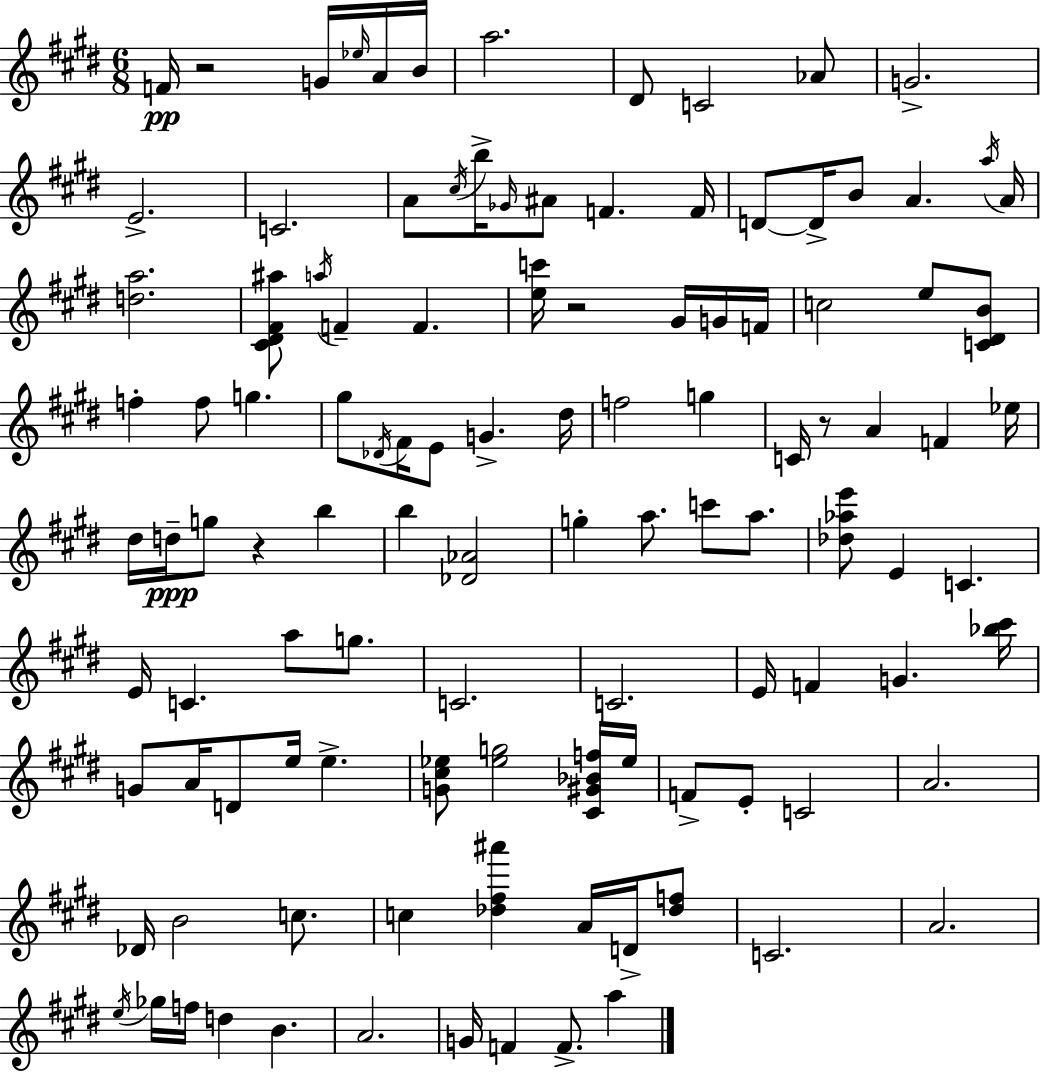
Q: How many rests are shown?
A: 4